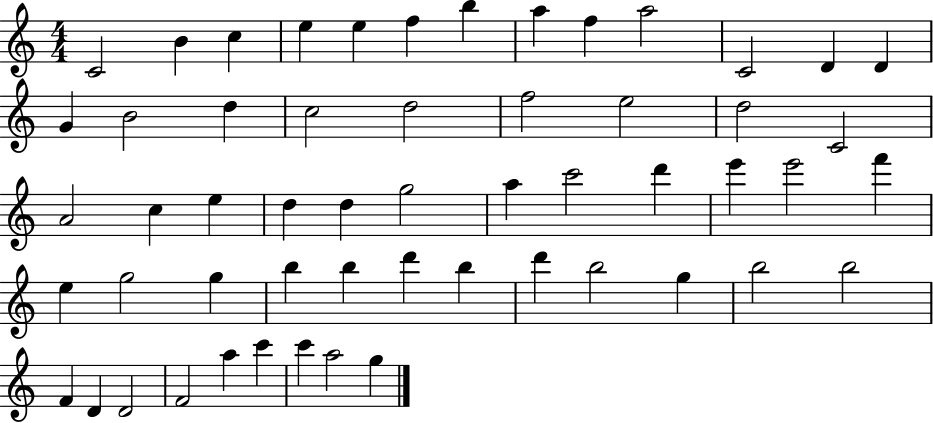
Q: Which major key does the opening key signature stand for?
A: C major